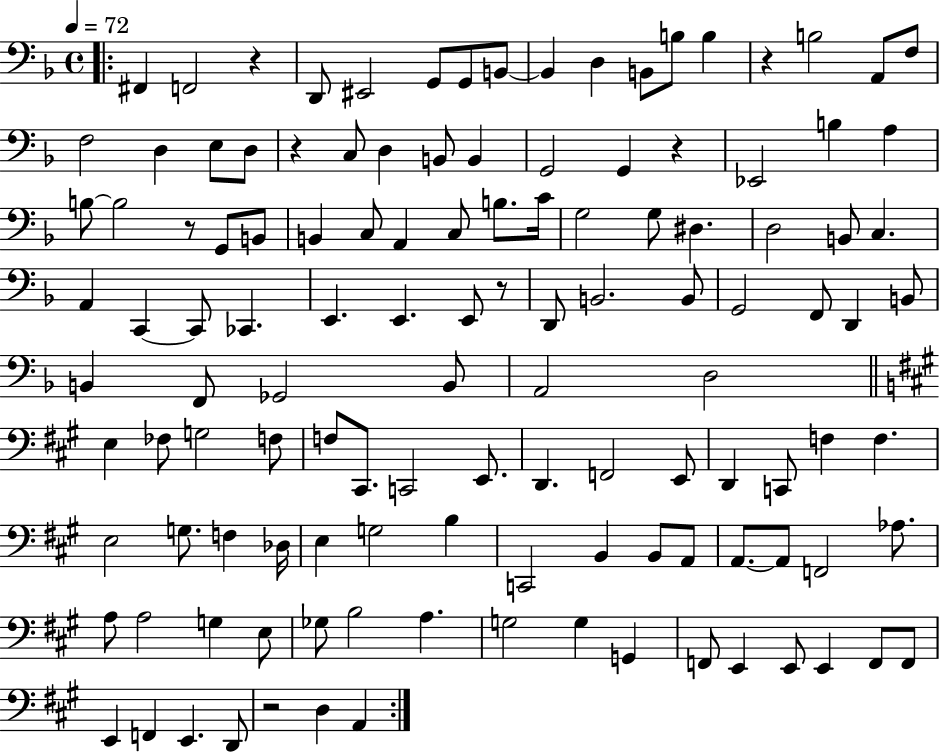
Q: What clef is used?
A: bass